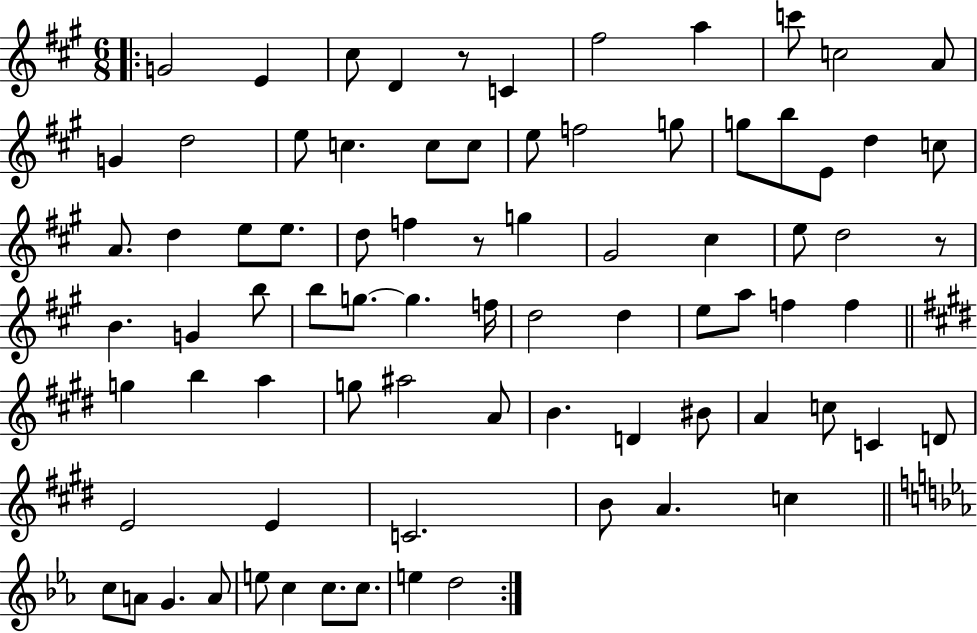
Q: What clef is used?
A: treble